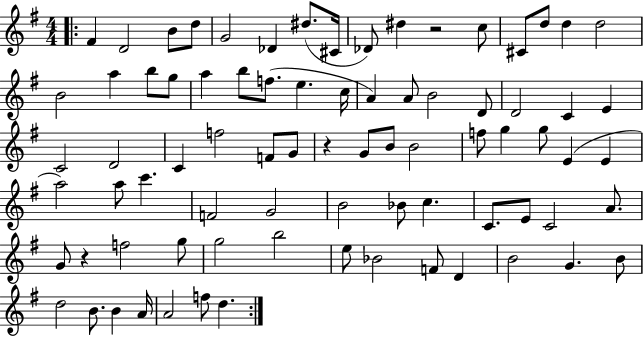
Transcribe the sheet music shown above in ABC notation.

X:1
T:
M:4/4
L:1/8
K:G
|: F2 D4 B d | G4 _D2 (^d3/2 ^C/2 | _D) ^d2 z4 c | ^C d d2 d4 |
B4 a2 b g | a2 b (=f3/2 e3 c/2 | A2) A B4 D | D4 C2 E2 |
C4 D4 | C2 =f4 =F G | z2 G B B4 | =f g2 g (E2 E2 |
a4) a c'3 | =F4 G4 | B4 _B c3 | C3/2 E C4 A3/2 |
G z2 =f4 g | g4 b4 | e _B4 =F D2 | B4 G3 B |
d4 B3/2 B2 A/2 | A4 =f d3 :|